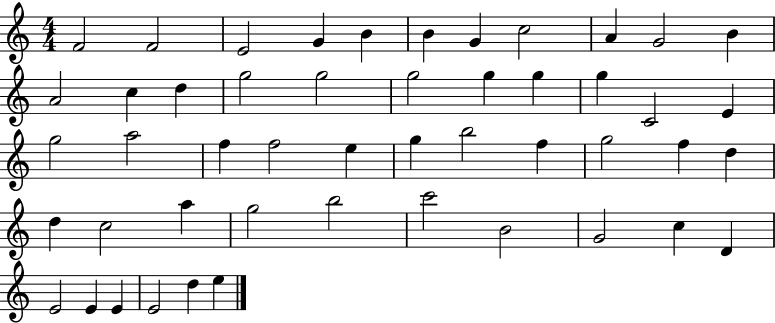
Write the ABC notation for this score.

X:1
T:
M:4/4
L:1/8
K:C
F4 F4 | E4 G2 B2 | B2 G2 c4 | A2 G4 B2 |
A4 c2 d2 | g4 g4 | g4 g2 g2 | g2 C4 E2 |
g4 a4 | f2 f4 e2 | g2 b4 f2 | g4 f2 d2 |
d2 c4 a2 | g4 b4 | c'4 B4 | G4 c2 D2 |
E4 E2 E2 | E4 d2 e2 |]